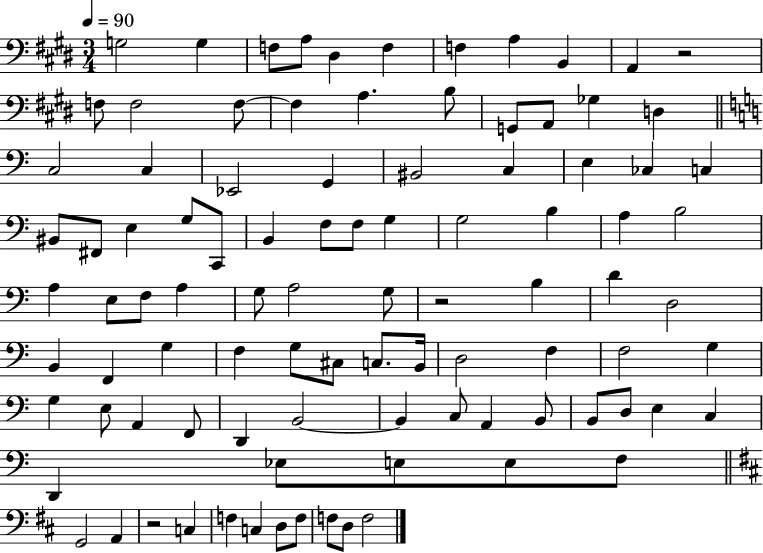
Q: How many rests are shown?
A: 3